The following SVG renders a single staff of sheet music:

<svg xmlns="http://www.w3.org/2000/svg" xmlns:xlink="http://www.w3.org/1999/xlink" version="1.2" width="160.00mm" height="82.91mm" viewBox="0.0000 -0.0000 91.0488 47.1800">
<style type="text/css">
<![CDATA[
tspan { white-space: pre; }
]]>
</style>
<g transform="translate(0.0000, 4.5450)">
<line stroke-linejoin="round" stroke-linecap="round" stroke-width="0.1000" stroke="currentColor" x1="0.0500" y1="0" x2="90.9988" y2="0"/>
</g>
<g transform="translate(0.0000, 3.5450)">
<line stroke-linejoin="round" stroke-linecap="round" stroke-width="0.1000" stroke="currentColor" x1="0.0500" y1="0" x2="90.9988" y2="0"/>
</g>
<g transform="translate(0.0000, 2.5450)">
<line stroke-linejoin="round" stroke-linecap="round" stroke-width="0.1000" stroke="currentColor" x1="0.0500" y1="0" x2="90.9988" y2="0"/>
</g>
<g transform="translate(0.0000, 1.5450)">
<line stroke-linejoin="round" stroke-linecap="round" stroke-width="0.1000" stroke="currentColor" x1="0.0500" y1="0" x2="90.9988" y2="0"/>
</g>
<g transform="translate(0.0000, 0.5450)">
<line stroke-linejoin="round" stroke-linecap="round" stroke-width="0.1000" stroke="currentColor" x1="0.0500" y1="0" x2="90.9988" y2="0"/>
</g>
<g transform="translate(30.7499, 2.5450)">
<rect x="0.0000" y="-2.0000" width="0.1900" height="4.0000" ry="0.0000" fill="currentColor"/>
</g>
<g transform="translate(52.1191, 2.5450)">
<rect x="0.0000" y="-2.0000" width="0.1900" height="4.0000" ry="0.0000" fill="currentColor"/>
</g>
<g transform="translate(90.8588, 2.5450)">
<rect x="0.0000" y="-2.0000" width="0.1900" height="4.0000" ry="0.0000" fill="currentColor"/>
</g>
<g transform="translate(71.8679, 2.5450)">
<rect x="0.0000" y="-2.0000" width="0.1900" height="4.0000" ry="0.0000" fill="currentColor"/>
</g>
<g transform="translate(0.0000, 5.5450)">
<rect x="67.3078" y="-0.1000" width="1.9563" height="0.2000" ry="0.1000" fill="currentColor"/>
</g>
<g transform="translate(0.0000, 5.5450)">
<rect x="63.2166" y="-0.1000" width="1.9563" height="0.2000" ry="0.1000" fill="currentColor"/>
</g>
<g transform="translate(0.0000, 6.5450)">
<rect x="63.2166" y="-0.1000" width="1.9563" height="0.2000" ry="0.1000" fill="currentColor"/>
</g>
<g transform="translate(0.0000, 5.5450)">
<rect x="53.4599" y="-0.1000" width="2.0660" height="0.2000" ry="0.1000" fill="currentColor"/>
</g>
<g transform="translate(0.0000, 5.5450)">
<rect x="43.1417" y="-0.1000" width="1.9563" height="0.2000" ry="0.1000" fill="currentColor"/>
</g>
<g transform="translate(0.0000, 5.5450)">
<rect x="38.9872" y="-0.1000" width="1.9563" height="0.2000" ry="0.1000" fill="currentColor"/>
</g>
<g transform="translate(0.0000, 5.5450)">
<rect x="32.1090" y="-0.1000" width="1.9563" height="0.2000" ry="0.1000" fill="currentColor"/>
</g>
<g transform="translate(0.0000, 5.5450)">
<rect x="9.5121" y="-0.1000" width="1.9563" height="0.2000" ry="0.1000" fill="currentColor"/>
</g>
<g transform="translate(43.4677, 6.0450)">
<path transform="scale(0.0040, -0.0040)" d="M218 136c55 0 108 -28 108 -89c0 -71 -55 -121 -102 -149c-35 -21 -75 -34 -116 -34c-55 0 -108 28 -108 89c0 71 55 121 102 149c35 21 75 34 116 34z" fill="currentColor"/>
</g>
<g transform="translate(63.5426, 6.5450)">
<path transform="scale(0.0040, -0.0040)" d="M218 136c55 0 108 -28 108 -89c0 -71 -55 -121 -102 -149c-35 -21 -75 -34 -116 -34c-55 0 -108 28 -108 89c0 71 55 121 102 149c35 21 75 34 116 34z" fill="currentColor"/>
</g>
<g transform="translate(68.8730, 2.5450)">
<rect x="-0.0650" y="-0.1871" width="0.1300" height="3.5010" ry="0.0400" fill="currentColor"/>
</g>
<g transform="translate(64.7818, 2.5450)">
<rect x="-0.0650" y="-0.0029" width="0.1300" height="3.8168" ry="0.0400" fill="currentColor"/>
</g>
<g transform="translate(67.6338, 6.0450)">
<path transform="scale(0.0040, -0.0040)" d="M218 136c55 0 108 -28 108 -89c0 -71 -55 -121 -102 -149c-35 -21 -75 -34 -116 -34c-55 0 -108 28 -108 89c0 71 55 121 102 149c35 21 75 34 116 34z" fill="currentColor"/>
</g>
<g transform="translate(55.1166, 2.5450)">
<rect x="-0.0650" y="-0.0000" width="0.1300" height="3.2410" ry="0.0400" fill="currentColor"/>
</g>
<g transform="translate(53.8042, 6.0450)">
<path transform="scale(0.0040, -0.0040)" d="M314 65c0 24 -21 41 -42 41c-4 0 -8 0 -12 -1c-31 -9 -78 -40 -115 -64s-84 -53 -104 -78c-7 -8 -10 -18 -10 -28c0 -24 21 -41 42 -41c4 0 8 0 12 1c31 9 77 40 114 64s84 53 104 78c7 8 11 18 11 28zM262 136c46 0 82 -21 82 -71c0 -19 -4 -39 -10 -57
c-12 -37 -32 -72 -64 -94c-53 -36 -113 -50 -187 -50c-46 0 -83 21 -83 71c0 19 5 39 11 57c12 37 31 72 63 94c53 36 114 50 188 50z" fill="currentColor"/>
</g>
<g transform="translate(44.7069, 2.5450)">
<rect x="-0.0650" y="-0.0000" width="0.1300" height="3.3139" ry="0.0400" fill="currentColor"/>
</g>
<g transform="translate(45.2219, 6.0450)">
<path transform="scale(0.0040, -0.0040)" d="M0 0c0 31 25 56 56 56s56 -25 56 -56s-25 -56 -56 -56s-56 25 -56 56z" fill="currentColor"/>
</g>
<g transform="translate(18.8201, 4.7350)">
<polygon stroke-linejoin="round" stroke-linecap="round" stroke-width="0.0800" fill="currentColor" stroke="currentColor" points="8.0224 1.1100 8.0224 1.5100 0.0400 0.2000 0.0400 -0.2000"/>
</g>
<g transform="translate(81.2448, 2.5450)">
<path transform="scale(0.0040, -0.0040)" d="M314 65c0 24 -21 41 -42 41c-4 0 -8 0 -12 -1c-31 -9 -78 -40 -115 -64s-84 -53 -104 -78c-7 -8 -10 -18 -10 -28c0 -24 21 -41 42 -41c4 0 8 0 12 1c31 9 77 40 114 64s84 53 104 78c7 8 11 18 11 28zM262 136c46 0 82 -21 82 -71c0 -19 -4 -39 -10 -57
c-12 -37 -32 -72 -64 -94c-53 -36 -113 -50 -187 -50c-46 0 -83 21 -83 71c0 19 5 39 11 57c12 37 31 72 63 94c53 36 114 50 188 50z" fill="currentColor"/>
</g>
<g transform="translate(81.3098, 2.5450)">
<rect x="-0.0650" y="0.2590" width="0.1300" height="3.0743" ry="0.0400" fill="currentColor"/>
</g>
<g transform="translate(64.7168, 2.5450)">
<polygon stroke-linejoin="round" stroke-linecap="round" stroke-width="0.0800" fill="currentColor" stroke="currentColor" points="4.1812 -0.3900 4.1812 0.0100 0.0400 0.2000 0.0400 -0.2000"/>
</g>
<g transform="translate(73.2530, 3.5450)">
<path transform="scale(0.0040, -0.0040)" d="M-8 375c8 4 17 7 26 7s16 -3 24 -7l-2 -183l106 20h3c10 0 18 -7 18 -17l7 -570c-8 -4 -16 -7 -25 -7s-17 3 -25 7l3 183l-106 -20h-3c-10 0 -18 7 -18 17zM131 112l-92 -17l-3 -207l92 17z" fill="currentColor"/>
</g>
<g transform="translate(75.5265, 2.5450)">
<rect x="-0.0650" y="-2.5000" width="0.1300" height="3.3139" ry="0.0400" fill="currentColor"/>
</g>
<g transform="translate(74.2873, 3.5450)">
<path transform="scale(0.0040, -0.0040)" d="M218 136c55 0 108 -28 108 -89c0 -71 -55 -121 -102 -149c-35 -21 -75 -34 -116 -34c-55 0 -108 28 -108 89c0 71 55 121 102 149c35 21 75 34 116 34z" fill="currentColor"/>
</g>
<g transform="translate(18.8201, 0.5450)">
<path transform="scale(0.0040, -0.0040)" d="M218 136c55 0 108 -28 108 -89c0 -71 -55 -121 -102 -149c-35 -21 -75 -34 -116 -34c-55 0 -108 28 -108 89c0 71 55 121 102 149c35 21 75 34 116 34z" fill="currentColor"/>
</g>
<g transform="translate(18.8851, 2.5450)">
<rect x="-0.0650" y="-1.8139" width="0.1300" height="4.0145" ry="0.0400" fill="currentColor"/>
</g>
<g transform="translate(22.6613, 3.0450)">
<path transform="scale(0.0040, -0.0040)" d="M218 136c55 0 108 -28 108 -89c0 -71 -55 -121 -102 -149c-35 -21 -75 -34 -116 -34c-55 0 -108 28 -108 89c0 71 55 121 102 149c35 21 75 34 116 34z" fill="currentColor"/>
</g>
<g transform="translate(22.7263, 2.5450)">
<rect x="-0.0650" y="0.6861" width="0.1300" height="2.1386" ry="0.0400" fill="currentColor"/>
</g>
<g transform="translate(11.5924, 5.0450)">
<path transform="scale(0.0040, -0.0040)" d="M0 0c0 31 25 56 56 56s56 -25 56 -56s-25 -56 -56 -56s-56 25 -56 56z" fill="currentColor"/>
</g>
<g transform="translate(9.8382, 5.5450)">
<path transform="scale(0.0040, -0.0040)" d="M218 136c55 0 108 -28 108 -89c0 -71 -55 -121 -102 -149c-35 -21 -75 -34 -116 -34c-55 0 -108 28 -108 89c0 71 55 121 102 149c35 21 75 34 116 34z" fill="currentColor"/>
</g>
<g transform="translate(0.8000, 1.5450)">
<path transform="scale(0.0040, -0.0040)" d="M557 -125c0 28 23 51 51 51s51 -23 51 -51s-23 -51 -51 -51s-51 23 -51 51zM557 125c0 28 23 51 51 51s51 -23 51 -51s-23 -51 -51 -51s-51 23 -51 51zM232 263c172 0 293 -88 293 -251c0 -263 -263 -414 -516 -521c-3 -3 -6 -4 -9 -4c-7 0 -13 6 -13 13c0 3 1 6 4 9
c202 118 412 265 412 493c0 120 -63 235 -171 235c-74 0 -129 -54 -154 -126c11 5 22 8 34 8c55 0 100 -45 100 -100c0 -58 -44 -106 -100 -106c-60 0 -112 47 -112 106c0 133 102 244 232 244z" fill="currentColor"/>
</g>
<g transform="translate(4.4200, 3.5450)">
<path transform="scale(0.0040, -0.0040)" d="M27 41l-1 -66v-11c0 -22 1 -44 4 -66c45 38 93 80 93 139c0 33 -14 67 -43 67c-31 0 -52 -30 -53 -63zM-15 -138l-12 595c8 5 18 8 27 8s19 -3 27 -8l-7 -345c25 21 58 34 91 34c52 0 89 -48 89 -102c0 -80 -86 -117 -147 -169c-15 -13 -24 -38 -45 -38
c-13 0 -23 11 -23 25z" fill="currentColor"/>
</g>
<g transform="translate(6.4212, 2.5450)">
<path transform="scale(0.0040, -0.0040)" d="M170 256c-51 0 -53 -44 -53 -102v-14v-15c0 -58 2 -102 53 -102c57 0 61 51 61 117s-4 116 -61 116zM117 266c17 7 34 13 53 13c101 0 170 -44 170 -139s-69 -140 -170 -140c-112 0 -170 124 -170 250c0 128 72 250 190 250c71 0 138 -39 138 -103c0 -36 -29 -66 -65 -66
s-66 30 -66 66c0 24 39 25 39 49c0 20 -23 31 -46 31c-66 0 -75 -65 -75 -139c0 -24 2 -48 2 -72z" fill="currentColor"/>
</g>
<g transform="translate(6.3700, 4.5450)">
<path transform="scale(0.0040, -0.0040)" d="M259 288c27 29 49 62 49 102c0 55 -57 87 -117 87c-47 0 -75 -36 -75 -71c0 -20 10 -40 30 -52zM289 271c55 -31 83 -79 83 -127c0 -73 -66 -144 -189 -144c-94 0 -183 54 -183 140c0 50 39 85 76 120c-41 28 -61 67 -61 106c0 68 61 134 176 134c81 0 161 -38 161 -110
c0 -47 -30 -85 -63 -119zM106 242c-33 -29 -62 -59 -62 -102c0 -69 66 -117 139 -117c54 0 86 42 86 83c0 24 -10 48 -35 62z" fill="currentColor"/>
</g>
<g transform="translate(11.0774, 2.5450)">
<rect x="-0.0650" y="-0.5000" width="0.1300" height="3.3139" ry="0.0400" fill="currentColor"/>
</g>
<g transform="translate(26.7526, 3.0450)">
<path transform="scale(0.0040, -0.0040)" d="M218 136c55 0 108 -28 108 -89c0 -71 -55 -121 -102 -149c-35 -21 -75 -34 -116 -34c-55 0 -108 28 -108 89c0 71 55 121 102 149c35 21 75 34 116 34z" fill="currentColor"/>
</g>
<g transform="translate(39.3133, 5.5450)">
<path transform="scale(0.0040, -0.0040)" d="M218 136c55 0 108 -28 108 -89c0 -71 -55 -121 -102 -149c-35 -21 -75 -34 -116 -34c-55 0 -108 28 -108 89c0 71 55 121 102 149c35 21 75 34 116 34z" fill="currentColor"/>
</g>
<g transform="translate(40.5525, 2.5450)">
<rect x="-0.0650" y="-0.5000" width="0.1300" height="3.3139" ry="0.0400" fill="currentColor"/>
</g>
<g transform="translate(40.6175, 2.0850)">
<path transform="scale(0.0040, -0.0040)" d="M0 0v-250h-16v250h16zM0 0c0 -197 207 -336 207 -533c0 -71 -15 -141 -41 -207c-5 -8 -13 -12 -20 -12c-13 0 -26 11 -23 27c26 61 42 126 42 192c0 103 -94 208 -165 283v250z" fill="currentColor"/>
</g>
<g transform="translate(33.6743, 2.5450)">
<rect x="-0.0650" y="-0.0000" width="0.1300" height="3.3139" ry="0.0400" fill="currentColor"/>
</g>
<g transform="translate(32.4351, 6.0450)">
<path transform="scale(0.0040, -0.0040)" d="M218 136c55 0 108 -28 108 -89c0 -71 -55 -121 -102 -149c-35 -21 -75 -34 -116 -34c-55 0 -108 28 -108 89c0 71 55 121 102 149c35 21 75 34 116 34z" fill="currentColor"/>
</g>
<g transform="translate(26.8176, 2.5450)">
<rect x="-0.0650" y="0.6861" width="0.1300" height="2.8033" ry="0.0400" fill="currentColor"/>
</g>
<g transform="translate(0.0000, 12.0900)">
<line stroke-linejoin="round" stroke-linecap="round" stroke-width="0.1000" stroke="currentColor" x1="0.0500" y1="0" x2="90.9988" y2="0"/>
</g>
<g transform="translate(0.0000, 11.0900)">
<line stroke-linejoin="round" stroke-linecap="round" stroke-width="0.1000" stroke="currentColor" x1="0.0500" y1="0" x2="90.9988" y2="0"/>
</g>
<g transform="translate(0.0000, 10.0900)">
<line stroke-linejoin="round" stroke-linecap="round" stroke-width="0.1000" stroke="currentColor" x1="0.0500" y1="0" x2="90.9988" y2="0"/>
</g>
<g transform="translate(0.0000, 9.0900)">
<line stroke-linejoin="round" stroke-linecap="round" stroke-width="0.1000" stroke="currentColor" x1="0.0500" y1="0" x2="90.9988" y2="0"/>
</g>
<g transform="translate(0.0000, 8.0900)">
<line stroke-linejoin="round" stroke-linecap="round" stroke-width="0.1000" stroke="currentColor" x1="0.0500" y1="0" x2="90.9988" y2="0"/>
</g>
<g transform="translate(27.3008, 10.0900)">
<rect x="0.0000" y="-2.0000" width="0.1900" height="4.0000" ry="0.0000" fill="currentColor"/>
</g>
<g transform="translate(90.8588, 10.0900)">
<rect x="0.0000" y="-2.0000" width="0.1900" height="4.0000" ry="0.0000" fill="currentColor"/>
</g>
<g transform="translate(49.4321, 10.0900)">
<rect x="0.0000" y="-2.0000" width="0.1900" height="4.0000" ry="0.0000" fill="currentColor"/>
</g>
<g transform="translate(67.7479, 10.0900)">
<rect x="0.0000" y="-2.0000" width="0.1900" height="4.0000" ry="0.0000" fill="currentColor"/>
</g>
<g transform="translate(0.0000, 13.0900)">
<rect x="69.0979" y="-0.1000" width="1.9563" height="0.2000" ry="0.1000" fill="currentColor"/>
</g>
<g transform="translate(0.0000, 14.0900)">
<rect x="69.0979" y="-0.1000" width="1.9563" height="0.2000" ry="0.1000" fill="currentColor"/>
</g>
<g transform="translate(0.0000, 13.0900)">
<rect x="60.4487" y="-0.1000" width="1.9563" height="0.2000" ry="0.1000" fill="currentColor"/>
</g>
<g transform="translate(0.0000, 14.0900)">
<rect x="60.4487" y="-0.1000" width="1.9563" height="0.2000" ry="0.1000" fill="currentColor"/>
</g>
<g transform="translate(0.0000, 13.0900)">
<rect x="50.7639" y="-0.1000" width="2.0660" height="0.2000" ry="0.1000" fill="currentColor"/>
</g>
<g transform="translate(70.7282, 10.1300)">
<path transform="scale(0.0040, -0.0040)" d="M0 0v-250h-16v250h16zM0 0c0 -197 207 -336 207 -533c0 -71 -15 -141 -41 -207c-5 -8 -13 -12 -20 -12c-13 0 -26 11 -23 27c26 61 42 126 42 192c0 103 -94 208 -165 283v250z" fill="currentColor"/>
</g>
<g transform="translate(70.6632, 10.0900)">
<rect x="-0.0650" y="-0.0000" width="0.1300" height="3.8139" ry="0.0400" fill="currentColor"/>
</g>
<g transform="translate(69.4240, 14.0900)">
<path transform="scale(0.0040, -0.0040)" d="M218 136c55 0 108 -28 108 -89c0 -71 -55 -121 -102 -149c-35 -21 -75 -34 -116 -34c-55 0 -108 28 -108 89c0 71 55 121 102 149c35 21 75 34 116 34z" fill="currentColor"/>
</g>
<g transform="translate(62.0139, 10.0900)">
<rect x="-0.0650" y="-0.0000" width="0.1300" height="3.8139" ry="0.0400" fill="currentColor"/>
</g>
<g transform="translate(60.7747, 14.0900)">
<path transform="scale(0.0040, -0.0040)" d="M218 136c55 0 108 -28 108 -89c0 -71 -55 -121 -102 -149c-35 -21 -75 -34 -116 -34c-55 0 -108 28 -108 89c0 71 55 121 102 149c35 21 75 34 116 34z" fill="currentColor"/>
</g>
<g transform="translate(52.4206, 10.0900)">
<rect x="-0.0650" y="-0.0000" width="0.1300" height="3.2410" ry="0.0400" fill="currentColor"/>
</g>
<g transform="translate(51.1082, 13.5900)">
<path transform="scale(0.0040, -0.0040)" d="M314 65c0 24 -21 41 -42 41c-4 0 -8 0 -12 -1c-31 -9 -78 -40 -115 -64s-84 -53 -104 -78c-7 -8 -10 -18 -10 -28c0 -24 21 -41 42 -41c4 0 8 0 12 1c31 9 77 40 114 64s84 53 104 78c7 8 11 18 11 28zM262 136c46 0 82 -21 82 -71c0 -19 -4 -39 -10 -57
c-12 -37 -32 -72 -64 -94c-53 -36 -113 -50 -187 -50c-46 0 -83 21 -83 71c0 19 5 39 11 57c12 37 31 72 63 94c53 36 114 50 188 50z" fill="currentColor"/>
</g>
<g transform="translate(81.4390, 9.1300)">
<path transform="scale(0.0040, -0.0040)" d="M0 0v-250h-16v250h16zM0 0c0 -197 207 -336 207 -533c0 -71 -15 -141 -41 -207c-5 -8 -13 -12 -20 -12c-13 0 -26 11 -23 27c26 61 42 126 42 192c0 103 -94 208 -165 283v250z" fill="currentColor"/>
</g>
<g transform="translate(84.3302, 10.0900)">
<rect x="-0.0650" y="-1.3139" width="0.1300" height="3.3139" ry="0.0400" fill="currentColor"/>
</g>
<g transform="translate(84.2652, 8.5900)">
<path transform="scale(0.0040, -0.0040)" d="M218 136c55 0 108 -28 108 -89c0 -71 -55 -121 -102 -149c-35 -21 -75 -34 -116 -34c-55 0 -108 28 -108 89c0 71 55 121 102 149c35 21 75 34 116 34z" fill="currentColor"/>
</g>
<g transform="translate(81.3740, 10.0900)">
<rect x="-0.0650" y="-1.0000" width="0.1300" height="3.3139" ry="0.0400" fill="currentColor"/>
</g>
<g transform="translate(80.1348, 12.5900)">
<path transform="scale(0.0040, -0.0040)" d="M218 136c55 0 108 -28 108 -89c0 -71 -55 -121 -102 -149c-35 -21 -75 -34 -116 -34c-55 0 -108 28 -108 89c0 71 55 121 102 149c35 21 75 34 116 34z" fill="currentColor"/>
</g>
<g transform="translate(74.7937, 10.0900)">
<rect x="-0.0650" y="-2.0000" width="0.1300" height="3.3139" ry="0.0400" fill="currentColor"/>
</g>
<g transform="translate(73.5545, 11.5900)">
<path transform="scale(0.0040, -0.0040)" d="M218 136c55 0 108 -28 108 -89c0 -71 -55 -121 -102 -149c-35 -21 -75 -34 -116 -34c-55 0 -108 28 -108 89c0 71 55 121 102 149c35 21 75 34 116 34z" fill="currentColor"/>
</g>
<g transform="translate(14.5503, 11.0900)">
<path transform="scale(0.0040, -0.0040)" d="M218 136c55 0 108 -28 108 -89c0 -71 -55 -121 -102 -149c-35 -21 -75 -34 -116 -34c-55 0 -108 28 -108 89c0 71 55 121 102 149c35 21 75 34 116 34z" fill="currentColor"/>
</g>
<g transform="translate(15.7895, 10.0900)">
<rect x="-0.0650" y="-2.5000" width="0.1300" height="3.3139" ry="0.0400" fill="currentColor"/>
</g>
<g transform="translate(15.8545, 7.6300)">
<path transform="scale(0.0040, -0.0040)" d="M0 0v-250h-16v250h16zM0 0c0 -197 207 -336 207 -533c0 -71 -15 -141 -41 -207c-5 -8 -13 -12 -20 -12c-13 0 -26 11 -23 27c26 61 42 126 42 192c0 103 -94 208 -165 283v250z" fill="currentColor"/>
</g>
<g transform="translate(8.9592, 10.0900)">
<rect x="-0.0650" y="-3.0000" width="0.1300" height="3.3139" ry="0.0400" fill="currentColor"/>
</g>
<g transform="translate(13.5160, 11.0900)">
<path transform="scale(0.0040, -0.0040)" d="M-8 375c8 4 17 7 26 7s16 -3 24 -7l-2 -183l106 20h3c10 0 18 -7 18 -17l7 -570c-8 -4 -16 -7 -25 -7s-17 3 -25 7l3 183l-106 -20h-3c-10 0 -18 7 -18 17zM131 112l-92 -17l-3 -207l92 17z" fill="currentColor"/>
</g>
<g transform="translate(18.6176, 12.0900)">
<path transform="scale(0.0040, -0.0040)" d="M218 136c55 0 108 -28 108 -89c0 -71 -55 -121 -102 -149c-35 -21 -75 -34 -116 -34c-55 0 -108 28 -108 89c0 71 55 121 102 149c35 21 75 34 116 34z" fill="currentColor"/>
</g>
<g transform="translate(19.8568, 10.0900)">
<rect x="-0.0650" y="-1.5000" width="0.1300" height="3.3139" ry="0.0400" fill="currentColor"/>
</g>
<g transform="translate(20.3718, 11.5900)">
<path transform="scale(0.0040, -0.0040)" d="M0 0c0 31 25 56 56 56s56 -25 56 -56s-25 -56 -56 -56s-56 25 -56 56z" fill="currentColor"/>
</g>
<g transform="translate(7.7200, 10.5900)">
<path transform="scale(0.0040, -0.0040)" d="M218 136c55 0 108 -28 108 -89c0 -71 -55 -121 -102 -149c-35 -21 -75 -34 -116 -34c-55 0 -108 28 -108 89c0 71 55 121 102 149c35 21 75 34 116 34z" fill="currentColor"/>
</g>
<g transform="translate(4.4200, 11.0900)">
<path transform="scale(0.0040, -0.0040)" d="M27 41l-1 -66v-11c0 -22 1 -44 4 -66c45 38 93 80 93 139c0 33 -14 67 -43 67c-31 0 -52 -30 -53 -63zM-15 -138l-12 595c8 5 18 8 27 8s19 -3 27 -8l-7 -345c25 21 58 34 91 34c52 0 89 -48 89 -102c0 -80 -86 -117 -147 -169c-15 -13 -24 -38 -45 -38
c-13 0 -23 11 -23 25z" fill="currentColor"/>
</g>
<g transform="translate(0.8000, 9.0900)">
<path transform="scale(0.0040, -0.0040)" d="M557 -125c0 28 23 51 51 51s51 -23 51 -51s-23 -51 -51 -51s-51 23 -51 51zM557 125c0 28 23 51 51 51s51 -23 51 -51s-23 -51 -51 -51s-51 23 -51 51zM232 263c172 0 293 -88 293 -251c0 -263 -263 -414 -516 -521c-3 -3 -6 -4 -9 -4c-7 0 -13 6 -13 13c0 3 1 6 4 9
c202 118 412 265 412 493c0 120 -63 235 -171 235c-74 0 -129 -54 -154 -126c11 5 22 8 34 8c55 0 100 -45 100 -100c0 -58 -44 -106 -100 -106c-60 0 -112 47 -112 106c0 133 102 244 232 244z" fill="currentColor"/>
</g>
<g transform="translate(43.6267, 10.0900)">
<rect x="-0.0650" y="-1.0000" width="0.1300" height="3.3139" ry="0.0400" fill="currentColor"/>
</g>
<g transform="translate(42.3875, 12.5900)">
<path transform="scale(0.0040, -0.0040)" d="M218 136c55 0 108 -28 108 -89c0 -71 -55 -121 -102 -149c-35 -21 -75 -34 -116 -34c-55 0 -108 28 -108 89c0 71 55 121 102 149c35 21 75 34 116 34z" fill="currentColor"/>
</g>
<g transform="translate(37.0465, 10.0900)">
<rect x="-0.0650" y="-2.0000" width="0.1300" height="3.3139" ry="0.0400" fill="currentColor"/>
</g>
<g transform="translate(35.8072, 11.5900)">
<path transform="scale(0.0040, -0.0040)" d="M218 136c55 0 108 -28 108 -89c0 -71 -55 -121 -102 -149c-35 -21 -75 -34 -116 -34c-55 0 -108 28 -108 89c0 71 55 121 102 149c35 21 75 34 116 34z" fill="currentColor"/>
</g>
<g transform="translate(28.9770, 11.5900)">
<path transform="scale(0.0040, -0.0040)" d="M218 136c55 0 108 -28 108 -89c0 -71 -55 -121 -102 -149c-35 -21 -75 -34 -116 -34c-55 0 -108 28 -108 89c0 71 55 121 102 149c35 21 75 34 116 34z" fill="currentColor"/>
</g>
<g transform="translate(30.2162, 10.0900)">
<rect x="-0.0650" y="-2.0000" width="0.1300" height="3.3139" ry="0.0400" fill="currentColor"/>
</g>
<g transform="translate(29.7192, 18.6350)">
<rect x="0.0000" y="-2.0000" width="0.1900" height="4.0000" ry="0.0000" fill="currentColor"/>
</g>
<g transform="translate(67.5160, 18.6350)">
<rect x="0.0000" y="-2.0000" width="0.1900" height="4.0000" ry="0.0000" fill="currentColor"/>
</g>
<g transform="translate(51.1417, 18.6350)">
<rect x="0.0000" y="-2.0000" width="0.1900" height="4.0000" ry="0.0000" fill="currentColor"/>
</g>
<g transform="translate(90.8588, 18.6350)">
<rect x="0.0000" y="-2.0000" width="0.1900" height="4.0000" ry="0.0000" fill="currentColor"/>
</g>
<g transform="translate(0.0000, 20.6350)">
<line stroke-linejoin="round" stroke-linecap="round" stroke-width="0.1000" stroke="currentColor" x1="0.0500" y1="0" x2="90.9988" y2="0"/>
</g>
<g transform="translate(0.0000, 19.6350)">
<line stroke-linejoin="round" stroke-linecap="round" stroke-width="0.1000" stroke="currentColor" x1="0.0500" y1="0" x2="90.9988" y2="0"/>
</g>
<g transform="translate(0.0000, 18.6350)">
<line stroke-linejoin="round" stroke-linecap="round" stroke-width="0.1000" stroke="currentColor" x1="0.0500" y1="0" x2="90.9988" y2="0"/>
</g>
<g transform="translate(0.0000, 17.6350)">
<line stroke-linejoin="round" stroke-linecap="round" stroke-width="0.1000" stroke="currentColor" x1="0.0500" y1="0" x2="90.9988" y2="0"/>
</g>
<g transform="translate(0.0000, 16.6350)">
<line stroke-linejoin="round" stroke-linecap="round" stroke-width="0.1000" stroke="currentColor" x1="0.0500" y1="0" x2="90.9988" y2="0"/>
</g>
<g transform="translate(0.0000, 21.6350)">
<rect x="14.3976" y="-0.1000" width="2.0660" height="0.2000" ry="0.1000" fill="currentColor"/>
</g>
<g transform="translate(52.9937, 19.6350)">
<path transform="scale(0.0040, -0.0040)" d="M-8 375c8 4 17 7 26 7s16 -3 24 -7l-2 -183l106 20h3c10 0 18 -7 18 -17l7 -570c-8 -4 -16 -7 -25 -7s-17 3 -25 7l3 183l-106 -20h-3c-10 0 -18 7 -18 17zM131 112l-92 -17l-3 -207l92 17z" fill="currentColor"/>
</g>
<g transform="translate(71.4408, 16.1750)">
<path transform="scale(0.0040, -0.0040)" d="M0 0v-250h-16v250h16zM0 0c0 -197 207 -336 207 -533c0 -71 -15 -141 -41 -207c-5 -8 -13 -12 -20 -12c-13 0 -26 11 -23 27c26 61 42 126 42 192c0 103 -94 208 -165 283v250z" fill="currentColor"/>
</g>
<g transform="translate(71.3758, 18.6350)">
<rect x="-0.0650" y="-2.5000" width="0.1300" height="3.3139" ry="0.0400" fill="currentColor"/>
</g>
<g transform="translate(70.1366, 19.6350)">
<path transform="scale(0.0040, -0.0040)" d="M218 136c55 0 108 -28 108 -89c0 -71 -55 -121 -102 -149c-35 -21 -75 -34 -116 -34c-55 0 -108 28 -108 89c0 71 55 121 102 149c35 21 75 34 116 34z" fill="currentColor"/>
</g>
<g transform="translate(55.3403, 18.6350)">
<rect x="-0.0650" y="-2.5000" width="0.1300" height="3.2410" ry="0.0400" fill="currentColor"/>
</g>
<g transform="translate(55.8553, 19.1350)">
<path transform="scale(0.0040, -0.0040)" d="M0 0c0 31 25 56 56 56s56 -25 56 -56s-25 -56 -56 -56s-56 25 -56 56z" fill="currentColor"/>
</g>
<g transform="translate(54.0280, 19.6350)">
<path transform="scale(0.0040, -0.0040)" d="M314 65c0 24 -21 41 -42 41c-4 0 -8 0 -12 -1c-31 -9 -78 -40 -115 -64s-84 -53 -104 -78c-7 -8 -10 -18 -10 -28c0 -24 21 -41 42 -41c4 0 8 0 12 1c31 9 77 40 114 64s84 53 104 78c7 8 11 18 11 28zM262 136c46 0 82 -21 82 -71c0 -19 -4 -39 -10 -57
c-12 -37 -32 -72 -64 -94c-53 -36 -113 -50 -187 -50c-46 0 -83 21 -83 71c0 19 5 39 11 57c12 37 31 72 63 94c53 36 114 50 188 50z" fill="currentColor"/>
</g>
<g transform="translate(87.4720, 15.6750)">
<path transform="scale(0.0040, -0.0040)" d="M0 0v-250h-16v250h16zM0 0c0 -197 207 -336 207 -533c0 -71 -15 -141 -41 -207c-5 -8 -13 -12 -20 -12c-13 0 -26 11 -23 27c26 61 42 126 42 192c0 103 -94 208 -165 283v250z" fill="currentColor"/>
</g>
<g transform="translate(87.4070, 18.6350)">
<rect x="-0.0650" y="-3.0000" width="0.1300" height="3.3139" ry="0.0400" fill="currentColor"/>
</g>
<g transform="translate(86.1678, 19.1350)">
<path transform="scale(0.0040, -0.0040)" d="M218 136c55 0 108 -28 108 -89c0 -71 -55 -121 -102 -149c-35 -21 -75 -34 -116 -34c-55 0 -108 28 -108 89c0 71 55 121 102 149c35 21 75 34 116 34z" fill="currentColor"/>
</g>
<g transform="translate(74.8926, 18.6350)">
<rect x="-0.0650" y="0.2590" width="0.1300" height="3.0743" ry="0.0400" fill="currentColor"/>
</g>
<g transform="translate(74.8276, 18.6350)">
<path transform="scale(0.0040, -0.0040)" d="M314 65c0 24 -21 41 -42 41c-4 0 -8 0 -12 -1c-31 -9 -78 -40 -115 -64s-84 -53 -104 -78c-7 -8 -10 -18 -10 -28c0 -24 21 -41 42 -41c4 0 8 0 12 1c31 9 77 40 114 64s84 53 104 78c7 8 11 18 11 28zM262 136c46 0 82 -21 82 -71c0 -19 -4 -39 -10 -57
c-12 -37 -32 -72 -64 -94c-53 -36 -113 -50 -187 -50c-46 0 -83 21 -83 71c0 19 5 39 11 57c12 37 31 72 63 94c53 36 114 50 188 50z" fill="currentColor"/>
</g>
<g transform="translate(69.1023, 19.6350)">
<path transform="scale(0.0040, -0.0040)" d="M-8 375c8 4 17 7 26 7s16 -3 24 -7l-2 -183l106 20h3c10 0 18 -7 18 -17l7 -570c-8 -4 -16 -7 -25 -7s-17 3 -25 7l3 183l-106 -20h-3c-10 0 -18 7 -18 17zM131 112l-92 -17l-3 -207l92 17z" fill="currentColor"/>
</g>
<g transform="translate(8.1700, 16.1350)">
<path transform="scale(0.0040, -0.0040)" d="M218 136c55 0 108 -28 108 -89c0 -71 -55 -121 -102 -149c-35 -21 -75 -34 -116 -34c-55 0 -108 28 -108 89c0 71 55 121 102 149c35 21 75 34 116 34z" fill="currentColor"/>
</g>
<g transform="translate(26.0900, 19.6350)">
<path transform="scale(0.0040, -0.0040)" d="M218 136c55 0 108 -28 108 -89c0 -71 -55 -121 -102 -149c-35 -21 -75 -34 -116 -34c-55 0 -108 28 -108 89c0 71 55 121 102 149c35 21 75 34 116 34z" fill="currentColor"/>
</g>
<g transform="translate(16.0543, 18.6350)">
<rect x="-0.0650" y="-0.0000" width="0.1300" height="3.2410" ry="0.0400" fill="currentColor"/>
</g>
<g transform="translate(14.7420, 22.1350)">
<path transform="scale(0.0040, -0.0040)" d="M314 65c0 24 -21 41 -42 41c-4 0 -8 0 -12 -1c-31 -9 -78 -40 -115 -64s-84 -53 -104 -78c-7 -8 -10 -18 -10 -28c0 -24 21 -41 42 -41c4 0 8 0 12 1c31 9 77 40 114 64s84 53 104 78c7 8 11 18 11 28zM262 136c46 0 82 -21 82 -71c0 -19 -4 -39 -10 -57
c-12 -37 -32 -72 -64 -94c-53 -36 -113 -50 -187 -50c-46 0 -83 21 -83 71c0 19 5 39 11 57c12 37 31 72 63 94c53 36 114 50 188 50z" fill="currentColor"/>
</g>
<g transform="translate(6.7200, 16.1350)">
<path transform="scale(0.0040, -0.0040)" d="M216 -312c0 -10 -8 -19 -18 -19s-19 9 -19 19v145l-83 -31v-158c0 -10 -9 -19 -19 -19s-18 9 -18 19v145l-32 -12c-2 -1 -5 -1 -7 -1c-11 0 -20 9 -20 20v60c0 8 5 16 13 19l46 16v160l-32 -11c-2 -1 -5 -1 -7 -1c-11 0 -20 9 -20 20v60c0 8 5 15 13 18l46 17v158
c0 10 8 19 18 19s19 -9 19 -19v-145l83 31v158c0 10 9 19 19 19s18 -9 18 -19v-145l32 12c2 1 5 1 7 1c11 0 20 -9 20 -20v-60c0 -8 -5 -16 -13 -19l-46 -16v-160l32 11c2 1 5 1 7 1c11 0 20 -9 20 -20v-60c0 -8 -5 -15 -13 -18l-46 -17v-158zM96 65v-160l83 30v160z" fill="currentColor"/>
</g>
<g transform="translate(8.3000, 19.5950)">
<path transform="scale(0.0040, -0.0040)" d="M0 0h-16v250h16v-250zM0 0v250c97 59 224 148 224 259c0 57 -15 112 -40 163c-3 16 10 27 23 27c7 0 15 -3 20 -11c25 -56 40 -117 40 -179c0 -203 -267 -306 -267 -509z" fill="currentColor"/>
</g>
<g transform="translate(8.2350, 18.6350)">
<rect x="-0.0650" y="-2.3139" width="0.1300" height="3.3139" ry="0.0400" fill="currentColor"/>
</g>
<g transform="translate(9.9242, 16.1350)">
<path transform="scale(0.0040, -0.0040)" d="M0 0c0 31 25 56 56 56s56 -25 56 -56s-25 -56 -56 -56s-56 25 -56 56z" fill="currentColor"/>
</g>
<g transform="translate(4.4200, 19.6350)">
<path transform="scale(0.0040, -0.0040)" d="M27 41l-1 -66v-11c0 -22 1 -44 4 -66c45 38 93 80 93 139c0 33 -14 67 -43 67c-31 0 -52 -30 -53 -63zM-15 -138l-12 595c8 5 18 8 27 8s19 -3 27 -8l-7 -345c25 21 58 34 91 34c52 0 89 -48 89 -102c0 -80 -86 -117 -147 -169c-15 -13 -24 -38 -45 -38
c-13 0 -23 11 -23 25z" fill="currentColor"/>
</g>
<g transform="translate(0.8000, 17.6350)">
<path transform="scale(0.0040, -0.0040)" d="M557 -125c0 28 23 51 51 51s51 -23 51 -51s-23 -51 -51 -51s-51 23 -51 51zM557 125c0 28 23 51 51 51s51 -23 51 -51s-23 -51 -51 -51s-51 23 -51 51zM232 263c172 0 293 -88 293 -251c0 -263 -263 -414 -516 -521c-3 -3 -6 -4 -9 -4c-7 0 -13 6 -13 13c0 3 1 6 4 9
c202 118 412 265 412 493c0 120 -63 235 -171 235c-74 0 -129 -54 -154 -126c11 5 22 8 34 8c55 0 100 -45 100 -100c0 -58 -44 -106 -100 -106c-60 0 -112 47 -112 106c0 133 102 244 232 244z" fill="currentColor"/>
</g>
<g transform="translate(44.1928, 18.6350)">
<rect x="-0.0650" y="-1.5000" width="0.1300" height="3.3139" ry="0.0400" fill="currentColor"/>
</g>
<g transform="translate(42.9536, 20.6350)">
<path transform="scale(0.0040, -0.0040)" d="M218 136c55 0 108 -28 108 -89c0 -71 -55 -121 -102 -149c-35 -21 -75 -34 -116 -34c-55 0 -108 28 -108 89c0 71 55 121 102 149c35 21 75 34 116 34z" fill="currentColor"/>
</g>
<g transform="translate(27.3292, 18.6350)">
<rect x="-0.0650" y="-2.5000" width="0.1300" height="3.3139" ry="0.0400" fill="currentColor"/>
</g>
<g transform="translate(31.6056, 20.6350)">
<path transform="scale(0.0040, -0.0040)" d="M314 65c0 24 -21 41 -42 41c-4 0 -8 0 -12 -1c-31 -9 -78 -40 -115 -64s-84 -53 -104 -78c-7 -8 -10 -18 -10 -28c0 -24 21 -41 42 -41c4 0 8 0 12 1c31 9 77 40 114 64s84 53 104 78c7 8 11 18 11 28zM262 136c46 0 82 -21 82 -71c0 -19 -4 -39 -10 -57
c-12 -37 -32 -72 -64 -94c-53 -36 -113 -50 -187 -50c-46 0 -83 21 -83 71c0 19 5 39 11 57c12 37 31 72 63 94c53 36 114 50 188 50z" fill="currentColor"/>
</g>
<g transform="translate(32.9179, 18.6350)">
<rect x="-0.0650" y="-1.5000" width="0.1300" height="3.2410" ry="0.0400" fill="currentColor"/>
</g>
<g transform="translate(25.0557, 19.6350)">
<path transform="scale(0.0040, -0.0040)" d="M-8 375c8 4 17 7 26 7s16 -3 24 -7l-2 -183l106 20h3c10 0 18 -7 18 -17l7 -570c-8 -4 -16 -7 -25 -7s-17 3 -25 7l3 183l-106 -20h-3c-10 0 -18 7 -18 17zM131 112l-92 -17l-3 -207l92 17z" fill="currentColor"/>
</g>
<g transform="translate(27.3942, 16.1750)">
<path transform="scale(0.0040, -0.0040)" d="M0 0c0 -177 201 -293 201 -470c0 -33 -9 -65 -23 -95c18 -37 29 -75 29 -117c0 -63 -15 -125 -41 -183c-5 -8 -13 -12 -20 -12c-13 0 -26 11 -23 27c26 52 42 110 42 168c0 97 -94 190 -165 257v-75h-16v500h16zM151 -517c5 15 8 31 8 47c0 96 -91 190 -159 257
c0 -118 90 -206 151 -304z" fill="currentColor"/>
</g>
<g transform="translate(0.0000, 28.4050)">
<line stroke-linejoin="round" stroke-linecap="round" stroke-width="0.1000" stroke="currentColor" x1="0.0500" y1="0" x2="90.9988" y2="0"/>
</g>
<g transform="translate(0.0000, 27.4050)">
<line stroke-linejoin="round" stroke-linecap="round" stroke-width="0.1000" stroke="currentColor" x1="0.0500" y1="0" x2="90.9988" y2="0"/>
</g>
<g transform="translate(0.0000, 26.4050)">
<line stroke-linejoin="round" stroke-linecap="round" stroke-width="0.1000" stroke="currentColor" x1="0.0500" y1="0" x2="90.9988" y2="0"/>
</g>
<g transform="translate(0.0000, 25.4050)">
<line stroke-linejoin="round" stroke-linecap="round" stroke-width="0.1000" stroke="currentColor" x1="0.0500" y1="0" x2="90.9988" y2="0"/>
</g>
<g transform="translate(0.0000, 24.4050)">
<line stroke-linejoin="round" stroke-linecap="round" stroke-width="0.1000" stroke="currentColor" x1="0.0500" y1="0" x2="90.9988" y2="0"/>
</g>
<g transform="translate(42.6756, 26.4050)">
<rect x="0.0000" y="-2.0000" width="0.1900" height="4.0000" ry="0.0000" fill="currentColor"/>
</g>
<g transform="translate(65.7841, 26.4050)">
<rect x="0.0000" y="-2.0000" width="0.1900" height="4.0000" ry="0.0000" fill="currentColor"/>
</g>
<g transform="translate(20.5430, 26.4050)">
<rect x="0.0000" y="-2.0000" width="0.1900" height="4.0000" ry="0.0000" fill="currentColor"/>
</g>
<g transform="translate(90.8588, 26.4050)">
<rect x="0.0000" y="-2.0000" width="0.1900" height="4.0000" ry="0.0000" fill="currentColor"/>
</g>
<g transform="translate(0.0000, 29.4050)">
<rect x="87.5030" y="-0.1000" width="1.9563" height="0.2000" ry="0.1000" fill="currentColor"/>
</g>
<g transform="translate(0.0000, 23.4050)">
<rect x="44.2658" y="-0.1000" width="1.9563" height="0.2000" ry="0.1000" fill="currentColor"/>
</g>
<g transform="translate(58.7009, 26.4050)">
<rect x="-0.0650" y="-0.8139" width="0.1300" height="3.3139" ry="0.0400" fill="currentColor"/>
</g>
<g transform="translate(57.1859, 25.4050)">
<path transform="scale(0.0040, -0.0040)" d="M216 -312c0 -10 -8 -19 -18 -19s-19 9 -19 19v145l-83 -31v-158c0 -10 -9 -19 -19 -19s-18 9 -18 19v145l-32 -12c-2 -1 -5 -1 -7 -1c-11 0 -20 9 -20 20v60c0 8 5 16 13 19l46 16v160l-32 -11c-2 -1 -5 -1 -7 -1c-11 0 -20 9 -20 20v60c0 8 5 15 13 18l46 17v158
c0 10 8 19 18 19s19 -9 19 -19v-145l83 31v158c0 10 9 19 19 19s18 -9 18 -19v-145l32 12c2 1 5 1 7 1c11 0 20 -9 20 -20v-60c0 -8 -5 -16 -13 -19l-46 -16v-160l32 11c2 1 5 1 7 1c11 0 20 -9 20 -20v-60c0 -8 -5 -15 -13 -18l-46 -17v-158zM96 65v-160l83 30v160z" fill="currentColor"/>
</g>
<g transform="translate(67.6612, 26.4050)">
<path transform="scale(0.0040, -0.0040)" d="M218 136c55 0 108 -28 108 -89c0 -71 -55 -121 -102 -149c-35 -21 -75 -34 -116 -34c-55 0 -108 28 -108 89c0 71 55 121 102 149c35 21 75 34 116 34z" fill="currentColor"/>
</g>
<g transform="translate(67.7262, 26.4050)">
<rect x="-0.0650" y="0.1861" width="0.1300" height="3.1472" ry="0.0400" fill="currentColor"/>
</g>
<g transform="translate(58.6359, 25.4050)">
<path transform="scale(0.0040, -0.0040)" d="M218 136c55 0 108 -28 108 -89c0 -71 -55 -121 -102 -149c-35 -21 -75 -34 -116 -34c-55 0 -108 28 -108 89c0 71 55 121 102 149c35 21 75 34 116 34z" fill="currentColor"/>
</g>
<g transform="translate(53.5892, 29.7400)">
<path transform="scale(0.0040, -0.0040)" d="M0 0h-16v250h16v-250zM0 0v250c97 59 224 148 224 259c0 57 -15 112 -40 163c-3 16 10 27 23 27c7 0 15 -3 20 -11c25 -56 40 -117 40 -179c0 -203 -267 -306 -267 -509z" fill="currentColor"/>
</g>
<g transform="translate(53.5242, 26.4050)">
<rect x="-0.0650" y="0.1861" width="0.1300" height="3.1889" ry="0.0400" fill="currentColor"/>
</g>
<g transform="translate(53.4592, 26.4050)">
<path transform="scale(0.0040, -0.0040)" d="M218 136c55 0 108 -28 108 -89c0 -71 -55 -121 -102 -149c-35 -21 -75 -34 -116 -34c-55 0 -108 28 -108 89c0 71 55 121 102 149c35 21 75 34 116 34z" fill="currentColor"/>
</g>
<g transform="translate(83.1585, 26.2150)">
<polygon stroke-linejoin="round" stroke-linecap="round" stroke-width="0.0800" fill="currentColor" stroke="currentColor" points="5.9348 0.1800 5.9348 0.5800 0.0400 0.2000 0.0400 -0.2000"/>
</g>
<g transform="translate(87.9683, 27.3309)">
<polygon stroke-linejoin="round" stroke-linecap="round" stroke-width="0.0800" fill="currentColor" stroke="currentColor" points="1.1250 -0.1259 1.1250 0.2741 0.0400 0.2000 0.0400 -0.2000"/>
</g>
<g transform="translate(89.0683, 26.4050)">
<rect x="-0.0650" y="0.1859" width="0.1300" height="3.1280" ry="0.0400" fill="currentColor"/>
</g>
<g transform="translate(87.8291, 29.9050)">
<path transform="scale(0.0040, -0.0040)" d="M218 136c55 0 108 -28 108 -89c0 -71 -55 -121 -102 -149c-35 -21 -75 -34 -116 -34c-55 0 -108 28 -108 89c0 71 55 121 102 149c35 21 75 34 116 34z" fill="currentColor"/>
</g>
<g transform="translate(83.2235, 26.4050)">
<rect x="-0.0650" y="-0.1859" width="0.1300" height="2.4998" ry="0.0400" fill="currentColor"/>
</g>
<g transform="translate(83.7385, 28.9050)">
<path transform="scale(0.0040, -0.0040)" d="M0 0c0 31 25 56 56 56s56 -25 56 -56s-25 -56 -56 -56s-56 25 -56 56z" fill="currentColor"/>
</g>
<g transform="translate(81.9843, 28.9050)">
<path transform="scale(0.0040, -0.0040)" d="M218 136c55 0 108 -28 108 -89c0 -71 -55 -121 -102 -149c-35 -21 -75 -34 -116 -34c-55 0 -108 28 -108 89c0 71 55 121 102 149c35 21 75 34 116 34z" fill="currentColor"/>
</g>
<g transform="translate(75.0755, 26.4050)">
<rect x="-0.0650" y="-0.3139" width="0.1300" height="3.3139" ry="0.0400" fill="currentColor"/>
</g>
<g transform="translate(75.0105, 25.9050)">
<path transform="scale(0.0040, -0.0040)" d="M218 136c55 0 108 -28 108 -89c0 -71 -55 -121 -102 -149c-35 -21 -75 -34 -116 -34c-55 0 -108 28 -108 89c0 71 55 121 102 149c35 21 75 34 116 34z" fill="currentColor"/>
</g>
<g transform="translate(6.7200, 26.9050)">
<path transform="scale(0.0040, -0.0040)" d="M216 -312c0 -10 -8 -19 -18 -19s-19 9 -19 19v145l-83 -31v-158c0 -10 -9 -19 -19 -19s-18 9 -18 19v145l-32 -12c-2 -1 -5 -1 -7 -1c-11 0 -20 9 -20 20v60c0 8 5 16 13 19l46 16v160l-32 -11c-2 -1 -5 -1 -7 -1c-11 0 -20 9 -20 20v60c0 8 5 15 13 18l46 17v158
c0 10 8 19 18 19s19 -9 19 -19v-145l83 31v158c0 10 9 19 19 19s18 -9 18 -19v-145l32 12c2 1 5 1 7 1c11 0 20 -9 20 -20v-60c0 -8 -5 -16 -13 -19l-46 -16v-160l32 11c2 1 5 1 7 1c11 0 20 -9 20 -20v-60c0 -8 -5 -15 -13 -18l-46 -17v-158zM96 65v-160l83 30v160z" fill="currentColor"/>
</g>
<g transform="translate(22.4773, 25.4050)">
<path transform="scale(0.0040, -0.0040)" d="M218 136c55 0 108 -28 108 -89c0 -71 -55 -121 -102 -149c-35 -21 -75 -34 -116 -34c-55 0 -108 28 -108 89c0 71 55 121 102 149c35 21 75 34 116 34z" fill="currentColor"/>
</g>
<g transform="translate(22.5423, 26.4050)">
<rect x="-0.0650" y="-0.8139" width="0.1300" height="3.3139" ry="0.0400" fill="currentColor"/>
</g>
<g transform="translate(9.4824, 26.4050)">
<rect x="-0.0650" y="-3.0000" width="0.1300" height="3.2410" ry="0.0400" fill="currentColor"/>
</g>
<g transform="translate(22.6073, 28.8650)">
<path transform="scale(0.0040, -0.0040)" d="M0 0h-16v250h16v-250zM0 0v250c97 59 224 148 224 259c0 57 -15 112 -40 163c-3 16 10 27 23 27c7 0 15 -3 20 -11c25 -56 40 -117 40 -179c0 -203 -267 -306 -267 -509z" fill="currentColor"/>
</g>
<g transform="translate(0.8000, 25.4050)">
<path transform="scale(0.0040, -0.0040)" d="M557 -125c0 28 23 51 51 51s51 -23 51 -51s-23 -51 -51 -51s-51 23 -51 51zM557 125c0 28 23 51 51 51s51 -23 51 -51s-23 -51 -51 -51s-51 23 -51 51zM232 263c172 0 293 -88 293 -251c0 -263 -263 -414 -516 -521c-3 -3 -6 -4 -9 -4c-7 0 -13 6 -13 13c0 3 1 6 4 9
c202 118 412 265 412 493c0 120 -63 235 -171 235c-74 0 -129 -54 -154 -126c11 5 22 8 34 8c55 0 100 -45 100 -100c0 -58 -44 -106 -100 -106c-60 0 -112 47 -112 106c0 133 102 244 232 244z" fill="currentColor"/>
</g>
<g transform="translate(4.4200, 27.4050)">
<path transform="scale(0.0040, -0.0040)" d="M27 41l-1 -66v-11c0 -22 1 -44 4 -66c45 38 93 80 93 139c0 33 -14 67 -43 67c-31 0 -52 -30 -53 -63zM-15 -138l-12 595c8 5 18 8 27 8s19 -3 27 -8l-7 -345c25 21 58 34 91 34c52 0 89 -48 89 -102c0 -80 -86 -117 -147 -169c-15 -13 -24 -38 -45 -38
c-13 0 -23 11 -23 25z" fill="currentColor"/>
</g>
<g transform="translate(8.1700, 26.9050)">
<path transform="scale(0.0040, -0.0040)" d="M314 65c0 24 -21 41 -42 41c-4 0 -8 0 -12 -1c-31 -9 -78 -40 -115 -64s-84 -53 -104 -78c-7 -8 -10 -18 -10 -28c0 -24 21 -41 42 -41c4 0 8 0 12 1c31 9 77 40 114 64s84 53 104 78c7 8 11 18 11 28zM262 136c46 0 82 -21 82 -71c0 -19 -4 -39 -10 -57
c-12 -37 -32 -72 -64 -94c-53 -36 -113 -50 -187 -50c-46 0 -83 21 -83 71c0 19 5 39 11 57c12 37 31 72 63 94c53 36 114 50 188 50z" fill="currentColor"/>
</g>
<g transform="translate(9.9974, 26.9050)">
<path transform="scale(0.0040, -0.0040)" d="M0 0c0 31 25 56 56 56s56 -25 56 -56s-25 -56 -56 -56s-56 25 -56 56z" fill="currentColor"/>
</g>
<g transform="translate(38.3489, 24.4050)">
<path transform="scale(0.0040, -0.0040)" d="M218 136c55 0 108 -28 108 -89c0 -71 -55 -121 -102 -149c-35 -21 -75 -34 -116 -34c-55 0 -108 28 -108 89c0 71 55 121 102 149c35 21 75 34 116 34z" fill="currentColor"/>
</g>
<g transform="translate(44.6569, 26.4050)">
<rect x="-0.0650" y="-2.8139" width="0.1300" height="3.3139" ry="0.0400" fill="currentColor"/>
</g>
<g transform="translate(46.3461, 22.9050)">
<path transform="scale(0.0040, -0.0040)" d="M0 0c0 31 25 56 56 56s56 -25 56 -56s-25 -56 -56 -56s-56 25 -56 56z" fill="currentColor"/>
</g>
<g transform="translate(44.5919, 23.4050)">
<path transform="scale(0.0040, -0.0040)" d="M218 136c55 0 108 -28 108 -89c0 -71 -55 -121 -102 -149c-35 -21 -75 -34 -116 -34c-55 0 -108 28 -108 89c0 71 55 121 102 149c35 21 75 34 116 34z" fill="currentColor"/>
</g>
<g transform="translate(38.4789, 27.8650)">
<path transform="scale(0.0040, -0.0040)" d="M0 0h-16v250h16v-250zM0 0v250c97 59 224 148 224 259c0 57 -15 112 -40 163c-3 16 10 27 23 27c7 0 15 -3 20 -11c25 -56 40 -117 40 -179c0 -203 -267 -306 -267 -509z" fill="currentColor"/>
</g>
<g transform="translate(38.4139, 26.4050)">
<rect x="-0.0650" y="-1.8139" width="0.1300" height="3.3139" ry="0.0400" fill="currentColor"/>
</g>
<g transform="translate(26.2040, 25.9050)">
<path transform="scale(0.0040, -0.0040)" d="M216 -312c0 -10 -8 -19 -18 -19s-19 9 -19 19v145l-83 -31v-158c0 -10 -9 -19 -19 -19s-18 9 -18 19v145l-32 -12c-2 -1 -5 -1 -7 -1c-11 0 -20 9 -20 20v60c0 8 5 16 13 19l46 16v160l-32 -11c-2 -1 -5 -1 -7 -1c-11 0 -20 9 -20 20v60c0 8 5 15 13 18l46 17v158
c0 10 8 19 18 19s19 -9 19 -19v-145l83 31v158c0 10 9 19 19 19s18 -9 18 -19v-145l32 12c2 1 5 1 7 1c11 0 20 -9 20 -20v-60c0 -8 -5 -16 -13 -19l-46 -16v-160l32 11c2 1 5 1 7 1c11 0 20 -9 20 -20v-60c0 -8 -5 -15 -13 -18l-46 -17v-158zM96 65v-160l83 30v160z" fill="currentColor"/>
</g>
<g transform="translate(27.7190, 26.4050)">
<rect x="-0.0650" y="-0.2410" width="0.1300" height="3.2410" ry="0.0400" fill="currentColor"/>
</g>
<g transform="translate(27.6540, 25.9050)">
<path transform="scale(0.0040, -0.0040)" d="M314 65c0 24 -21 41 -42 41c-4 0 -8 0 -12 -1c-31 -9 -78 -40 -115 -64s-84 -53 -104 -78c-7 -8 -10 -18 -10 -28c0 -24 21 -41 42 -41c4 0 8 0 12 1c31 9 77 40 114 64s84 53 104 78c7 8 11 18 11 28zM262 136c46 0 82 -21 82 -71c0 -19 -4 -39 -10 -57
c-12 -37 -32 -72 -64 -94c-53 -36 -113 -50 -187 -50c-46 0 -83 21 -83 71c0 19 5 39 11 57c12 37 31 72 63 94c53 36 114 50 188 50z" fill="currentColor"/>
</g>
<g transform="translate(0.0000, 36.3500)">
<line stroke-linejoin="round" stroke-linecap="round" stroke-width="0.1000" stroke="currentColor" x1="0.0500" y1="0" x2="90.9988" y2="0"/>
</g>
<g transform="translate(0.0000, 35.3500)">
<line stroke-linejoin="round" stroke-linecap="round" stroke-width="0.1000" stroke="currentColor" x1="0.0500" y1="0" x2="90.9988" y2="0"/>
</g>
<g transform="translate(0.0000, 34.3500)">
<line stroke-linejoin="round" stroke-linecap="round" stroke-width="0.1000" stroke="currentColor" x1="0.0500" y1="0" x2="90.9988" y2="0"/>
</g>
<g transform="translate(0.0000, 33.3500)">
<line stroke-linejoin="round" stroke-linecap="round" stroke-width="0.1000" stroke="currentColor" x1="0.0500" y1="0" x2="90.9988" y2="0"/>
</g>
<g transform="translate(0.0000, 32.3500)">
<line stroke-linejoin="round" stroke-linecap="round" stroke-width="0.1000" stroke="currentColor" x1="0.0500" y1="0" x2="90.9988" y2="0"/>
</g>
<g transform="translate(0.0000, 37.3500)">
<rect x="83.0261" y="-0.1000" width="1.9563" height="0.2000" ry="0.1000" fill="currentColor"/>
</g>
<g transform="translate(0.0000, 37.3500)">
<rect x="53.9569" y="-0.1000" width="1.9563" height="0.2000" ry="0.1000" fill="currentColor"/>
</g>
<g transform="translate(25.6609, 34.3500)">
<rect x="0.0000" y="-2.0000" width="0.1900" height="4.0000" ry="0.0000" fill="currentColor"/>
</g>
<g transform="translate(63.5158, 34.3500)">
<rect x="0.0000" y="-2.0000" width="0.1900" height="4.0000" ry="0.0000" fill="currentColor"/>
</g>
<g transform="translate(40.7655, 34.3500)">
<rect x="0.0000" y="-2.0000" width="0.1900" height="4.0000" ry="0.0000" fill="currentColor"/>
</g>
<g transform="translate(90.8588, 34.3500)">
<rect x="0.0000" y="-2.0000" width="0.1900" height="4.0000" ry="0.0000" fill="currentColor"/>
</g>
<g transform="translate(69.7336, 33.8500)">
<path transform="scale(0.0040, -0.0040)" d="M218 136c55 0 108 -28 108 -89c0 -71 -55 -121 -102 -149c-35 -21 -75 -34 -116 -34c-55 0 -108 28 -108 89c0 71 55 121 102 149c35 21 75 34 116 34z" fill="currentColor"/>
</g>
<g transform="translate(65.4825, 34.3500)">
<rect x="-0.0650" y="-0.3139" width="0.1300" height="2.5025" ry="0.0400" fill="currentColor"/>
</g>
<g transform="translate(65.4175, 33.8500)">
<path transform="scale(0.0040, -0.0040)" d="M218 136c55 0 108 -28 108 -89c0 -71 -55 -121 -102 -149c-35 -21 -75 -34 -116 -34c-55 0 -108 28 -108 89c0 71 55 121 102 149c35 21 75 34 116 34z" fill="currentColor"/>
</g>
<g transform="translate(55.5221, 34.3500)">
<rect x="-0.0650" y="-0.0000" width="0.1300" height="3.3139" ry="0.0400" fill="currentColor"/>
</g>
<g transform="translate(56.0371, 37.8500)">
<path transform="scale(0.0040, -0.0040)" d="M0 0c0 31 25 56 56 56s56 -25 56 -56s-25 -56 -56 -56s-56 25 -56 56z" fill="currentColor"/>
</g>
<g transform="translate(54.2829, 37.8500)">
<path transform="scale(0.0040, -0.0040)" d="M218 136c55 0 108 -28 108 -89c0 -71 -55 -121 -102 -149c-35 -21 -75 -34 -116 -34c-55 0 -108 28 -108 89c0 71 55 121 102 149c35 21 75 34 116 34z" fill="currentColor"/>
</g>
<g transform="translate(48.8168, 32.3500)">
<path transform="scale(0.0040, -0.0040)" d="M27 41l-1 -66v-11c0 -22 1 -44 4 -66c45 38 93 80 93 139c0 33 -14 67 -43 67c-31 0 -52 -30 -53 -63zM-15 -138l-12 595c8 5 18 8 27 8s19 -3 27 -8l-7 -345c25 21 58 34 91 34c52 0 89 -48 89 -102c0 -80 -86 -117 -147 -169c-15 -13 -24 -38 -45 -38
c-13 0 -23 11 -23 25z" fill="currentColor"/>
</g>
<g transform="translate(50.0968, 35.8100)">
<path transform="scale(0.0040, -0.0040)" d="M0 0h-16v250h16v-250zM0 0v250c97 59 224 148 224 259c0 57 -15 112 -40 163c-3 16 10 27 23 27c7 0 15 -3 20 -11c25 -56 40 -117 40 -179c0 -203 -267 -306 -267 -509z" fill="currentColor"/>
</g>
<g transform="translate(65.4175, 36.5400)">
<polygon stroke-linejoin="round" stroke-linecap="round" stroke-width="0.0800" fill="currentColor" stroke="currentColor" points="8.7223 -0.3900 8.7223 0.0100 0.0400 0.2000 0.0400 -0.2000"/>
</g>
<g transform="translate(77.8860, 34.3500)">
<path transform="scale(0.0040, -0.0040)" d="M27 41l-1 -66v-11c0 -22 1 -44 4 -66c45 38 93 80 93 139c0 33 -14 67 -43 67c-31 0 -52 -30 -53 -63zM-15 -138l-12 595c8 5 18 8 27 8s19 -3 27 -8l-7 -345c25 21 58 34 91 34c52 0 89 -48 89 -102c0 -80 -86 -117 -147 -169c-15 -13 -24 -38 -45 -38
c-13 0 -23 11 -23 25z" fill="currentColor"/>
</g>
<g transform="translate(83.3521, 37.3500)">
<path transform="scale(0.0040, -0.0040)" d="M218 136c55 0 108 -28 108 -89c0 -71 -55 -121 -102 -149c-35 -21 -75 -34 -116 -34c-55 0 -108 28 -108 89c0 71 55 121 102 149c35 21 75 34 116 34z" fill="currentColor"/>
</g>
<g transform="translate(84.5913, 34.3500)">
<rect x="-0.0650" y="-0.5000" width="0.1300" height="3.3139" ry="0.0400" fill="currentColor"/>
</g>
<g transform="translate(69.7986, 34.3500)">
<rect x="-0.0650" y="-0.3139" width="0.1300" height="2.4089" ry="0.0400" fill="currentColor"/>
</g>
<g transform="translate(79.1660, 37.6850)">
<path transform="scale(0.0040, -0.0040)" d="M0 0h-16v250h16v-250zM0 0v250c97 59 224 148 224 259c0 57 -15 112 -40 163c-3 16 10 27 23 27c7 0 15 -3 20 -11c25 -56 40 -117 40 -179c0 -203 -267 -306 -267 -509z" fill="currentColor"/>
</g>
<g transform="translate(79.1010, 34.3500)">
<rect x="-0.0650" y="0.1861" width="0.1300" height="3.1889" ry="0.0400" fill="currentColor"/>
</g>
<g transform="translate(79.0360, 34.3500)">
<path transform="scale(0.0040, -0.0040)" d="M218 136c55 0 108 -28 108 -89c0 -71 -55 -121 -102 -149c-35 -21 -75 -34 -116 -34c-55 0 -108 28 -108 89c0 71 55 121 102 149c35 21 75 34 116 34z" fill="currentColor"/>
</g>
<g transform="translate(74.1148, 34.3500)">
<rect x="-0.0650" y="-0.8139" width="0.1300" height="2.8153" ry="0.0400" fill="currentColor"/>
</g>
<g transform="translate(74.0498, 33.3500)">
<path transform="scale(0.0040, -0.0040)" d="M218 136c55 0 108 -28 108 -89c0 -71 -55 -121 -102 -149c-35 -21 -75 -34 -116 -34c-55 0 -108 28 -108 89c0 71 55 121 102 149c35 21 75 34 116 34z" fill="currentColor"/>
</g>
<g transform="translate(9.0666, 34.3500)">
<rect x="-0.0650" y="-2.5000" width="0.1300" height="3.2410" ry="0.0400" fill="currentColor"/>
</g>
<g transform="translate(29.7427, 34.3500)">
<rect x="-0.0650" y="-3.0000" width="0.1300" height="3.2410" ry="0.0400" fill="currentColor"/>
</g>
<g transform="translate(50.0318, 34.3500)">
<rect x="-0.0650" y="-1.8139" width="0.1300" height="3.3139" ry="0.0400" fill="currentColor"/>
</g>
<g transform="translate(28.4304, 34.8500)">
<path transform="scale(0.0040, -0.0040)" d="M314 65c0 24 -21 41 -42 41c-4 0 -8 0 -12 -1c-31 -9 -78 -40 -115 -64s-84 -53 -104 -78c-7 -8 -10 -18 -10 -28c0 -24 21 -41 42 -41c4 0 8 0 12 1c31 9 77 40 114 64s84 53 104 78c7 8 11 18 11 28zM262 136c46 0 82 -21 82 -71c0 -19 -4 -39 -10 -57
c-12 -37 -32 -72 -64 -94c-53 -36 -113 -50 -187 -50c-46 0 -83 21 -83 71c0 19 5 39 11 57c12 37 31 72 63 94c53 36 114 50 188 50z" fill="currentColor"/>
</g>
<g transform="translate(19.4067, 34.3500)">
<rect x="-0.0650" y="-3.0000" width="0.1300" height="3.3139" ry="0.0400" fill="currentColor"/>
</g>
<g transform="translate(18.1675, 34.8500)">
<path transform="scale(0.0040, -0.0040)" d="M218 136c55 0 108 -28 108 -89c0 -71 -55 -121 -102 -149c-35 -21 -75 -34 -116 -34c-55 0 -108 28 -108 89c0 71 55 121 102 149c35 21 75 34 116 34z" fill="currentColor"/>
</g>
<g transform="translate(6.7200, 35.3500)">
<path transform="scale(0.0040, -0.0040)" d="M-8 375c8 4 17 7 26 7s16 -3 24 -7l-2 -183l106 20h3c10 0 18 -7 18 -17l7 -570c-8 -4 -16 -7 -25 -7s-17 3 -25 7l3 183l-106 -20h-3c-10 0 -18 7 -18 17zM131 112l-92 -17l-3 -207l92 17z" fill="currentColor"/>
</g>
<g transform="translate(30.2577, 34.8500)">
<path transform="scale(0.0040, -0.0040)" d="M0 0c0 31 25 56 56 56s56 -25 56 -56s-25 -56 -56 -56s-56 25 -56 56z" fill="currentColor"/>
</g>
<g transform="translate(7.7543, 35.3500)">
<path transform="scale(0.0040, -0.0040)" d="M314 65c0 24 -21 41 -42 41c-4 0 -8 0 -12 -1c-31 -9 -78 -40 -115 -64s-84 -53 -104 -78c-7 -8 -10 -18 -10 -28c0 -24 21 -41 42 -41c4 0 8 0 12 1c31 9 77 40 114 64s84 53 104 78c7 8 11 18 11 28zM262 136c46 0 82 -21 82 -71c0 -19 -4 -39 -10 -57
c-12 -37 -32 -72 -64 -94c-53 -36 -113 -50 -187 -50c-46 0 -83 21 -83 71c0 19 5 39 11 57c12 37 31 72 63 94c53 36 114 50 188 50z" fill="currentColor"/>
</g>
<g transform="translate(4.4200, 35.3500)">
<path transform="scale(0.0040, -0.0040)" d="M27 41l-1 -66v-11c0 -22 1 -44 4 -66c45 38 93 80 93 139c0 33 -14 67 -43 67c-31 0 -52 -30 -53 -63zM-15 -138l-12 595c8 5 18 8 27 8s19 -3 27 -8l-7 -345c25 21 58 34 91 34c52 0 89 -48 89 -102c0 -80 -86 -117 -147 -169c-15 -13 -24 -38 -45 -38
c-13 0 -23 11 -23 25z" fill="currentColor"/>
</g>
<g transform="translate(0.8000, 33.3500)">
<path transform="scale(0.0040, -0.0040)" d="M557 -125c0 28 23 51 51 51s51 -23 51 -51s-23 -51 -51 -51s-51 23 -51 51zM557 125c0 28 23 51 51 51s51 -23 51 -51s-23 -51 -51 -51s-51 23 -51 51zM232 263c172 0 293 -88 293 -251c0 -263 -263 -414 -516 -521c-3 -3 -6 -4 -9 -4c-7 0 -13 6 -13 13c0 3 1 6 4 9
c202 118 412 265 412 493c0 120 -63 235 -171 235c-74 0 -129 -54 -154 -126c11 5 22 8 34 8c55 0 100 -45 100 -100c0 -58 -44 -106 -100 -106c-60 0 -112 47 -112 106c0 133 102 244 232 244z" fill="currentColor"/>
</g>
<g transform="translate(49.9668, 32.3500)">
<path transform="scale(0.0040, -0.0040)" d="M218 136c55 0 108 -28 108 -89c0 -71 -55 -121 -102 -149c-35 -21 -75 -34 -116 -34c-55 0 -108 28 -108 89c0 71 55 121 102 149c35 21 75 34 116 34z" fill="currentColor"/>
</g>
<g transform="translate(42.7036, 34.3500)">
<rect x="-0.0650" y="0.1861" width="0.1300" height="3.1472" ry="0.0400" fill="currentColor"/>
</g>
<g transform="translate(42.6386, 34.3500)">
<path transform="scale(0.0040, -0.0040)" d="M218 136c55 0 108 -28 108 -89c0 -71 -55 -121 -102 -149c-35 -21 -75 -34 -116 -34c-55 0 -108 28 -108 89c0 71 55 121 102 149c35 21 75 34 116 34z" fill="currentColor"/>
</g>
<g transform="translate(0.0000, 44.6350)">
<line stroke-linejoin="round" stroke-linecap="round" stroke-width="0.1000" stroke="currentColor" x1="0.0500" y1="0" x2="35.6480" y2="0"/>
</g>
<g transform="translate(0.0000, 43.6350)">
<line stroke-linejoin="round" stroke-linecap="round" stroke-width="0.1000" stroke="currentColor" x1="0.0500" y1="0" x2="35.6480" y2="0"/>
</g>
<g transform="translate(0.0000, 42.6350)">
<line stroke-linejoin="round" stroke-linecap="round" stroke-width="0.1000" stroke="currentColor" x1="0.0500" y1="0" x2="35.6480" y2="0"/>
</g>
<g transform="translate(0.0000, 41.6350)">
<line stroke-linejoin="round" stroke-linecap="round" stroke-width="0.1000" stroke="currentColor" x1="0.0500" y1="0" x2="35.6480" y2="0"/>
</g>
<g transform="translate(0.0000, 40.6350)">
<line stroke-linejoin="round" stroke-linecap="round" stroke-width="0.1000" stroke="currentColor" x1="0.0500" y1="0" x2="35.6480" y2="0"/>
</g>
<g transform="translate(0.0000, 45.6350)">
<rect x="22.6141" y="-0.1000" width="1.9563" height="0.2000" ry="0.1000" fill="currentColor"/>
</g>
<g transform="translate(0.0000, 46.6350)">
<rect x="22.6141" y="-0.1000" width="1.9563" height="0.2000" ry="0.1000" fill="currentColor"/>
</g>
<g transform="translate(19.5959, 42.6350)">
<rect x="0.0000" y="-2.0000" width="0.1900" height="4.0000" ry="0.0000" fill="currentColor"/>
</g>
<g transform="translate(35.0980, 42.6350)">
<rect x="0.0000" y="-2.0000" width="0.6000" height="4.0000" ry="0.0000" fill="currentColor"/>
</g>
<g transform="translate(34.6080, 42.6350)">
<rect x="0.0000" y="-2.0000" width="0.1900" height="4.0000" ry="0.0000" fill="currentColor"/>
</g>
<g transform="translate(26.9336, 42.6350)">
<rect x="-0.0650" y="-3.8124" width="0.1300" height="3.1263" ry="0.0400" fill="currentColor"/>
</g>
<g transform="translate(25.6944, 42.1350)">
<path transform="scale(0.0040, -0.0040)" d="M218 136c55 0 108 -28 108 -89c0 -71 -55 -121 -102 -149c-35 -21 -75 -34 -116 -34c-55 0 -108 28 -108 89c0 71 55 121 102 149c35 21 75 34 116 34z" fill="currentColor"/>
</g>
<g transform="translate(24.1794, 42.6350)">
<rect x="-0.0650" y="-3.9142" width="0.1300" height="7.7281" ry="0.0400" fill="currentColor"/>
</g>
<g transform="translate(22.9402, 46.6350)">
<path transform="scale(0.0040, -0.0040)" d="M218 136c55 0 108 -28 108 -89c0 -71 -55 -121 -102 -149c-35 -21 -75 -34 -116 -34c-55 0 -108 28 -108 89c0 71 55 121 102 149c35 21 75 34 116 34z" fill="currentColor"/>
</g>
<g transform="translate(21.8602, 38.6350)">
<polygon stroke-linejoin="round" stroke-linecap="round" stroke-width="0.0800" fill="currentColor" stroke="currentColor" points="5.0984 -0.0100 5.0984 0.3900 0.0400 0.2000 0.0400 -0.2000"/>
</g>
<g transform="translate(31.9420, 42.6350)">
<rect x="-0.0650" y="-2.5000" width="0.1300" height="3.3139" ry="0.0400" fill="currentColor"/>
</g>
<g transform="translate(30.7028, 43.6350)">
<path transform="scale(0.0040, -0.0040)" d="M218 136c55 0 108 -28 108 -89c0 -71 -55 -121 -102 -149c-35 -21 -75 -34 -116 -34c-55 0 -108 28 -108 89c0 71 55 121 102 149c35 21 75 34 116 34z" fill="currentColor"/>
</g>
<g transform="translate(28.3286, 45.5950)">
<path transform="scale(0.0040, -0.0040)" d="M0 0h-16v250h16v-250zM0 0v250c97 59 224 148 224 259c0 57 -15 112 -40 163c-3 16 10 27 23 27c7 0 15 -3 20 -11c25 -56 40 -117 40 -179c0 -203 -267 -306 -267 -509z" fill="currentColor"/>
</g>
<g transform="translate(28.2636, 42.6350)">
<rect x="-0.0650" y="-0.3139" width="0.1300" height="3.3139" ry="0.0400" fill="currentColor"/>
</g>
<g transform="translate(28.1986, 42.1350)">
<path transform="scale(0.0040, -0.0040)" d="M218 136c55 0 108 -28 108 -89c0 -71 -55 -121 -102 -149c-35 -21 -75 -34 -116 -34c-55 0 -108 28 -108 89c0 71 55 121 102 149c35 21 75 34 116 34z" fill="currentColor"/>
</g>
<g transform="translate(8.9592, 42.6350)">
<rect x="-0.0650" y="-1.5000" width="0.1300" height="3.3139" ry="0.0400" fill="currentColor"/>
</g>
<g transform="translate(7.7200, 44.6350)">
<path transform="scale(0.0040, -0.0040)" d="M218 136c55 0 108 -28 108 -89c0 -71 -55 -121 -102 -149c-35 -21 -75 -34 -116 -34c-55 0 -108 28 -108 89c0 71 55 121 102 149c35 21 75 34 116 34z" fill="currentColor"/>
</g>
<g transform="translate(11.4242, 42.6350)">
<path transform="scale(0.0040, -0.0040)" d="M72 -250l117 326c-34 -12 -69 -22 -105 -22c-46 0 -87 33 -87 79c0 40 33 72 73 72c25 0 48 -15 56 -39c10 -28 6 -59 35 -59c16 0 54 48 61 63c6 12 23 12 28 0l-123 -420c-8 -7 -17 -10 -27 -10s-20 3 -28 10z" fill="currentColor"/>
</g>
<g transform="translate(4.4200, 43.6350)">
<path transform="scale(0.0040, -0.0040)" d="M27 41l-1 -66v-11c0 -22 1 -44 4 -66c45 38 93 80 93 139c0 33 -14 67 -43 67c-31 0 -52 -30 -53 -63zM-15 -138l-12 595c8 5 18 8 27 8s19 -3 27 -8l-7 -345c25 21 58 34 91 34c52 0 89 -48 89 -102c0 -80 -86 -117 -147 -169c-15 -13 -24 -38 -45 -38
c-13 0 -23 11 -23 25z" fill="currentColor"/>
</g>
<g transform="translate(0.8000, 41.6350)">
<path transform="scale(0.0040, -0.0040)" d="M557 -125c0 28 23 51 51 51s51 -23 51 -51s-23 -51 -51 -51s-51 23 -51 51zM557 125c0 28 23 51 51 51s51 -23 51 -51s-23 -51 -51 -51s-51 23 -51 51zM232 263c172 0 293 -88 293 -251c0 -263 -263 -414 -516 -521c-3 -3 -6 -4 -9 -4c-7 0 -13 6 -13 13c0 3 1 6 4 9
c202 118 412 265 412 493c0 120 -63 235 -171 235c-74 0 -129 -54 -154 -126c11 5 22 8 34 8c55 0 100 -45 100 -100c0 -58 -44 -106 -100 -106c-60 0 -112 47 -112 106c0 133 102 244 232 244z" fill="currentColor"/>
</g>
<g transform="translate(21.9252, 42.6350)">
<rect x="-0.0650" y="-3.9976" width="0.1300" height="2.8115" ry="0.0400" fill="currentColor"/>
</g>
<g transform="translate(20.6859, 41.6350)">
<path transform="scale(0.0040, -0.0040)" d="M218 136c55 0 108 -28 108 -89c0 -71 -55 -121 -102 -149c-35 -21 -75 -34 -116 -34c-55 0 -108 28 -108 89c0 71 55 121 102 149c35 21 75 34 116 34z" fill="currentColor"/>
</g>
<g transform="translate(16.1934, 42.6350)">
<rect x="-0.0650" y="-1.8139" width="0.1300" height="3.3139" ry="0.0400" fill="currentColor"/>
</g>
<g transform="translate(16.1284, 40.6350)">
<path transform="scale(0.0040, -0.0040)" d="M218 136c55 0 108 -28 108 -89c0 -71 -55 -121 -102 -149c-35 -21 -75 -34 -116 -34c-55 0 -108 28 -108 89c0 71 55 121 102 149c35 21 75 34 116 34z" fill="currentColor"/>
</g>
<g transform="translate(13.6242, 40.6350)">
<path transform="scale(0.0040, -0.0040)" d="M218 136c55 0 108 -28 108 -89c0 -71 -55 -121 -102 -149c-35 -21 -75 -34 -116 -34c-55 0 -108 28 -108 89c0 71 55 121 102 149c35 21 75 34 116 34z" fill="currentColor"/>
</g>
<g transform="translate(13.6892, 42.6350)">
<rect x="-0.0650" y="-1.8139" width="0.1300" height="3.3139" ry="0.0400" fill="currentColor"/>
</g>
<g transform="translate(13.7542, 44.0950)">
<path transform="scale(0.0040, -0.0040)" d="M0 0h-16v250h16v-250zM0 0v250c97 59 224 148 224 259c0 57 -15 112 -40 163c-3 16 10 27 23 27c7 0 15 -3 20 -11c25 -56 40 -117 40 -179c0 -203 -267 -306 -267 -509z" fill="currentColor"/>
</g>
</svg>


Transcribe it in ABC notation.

X:1
T:
M:6/8
L:1/8
K:F clef=bass
E,,3 A, C, C, | D,,2 E,, D,,3 | D,,4 C,, D,, | =B,,2 D,4 |
C,2 =B,, G,,3 | A,,2 A,,2 F,,2 | D,,4 C,,2 | C,, A,,2 F,, G,2 |
^B,3/2 D,,4 =B,,/2 | G,,4 G,,2 | =B,,6 | =B,, D,4 C, |
^C,6 | F, ^E,4 A, | C3 D, ^F,2 | D,2 E,2 F,,3/2 D,,/2 |
=B,,4 C,2 | C,6 | D,2 _A, D,,3 | E, E, F, _D, E,,2 |
G,,2 z A, A,2 | F, C,, E, E, B,,2 |]